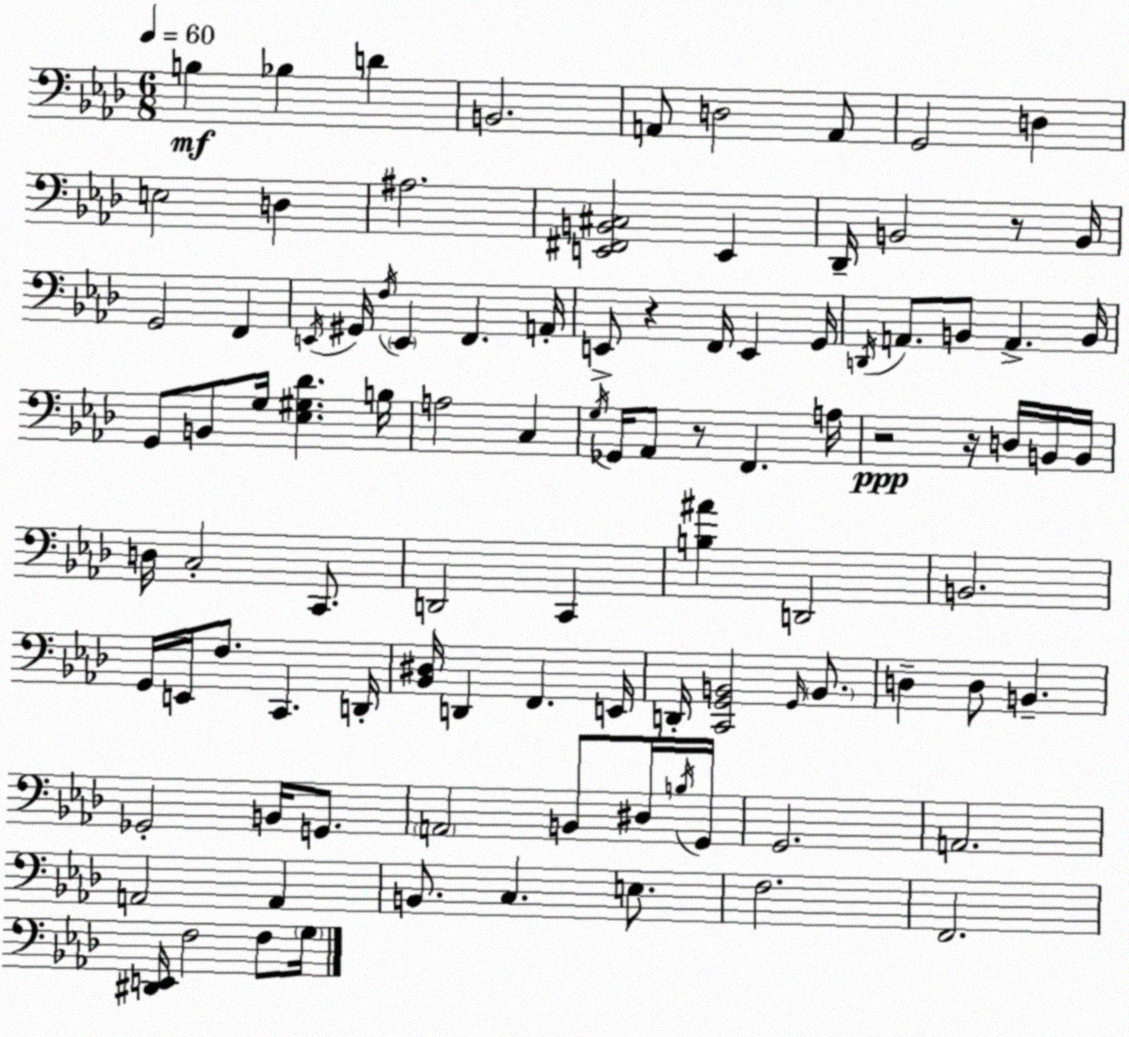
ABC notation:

X:1
T:
M:6/8
L:1/8
Q:1/4=60
K:Fm clef=bass
!mf!=B,2 _B,2 =D2 | =B,,6 | =A,, =D,4 =A,, | G,,4 =D,2 |
=E,4 =D,2 | ^A,6 | [=E,,^F,,=B,,^C,]4 =E,,2 | !tenuto!D,,/2 =B,,4 z =B,,/2 |
G,,4 F,,2 | {/=E,,/2} ^G,,/2 {/F,/2} =E,,2 F,,3 .=A,,/2 | !accent!=E,, z2 F,,/2 =E,,2 G,,/2 | {/=D,,/2} =A,,3/2 =B,, !accent!=A,,3 =B,,/2 |
G,, =B,, G,/2 [E,^G,D]3 =B,/2 | =A,4 C,2 | {/G,/2} _G,,/2 A,, z F,,3 =A,/2 | !ppp!z4 z/2 =D,/2 =B,,/2 =B,,/2 |
=D,/2 .C,4 C,,3/2 | =D,,4 C,,2 | [=B,^A]2 =D,,4 | =B,,6 |
G,,/2 =E,,/2 F,3/2 C,,3 .=D,,/2 | [B,,^D,]/2 =D,,2 F,,3 =E,,/2 | .=D,,/2 [C,,G,,=B,,]4 {G,,/2} =B,,3/2 | !tenuto!=D,2 =D, !tenuto!=B,,3 |
._G,,4 =B,,/2 =G,,3/2 | =A,,4 =B,, ^D,/2 {/=B,/2} G,,/2 | G,,6 | =A,,6 |
=A,,4 =A,,2 | =B,,3/2 C,3 =E,3/2 | F,6 | F,,6 |
[^D,,=E,,]/2 F,4 F, G,/2 |]